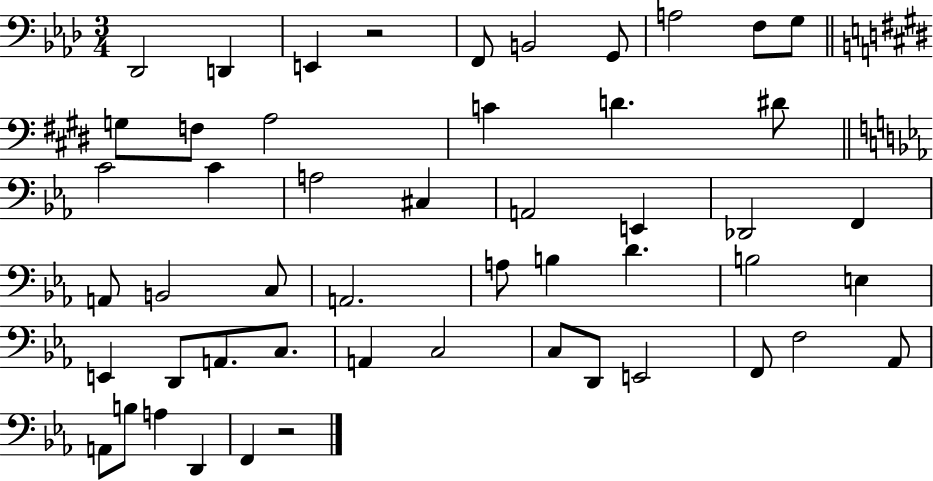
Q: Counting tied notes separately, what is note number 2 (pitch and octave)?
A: D2